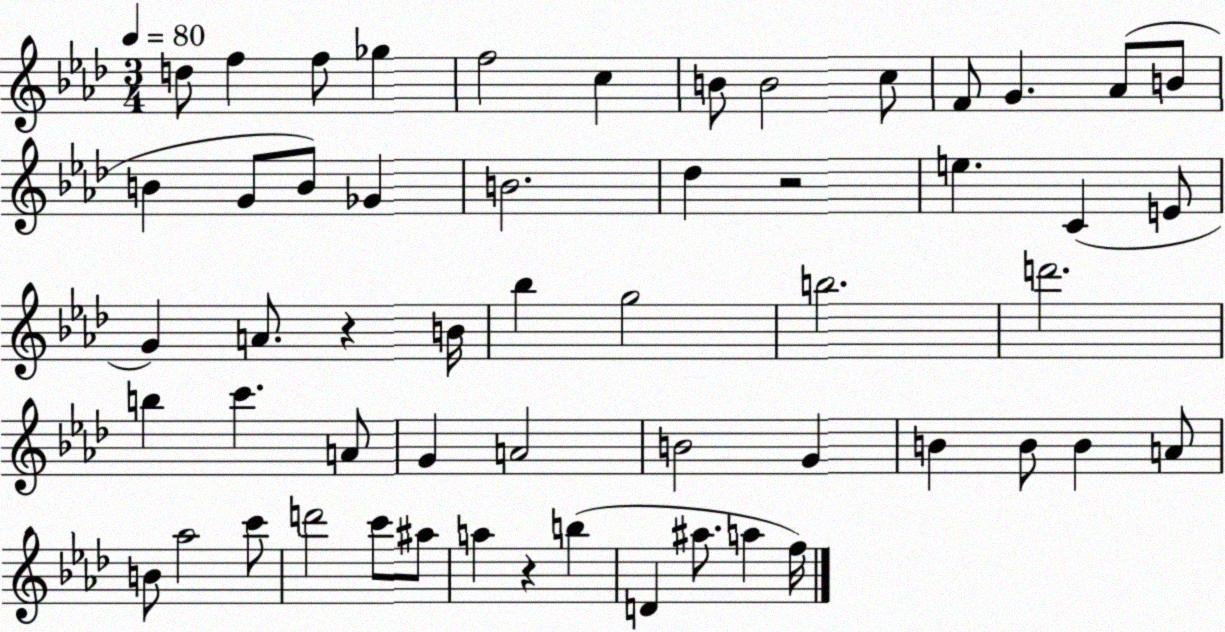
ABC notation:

X:1
T:
M:3/4
L:1/8
Q:1/4=80
K:Ab
=d f2 f _g2 | f4 c2 | =B =B4 c | F G3 (A =B |
=B2 G =B) _G2 | =B6 | d2 z4 | =e3 (C2 =E |
G2) =A3/2 z2 =B/2 | b2 g4 | =b6 | =d'6 |
=b2 c'3 =A | G2 =A4 | =B4 G2 | =B2 =B =B2 =A |
=B a4 c' | =d'4 c' ^a | =a2 z2 (=b2 | =D2 ^a3/2 =a2 f/2) |]